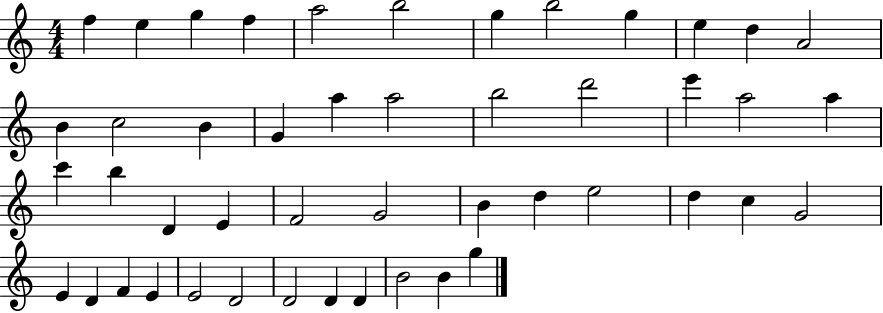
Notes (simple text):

F5/q E5/q G5/q F5/q A5/h B5/h G5/q B5/h G5/q E5/q D5/q A4/h B4/q C5/h B4/q G4/q A5/q A5/h B5/h D6/h E6/q A5/h A5/q C6/q B5/q D4/q E4/q F4/h G4/h B4/q D5/q E5/h D5/q C5/q G4/h E4/q D4/q F4/q E4/q E4/h D4/h D4/h D4/q D4/q B4/h B4/q G5/q